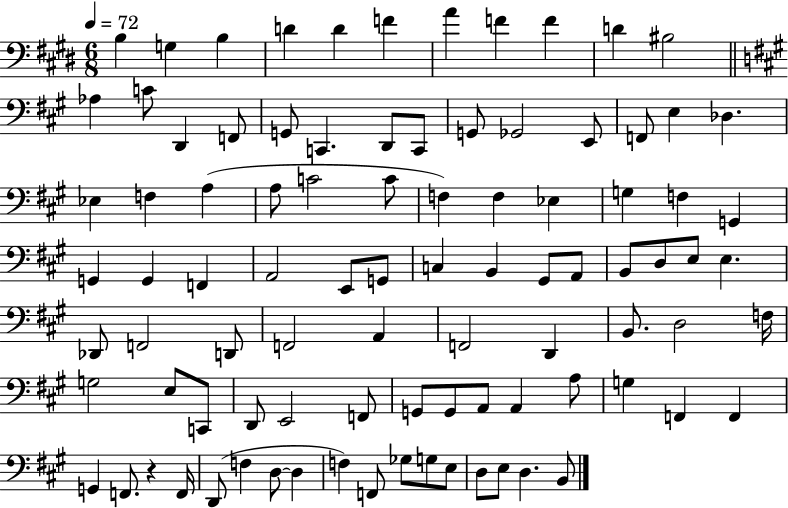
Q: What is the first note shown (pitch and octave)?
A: B3